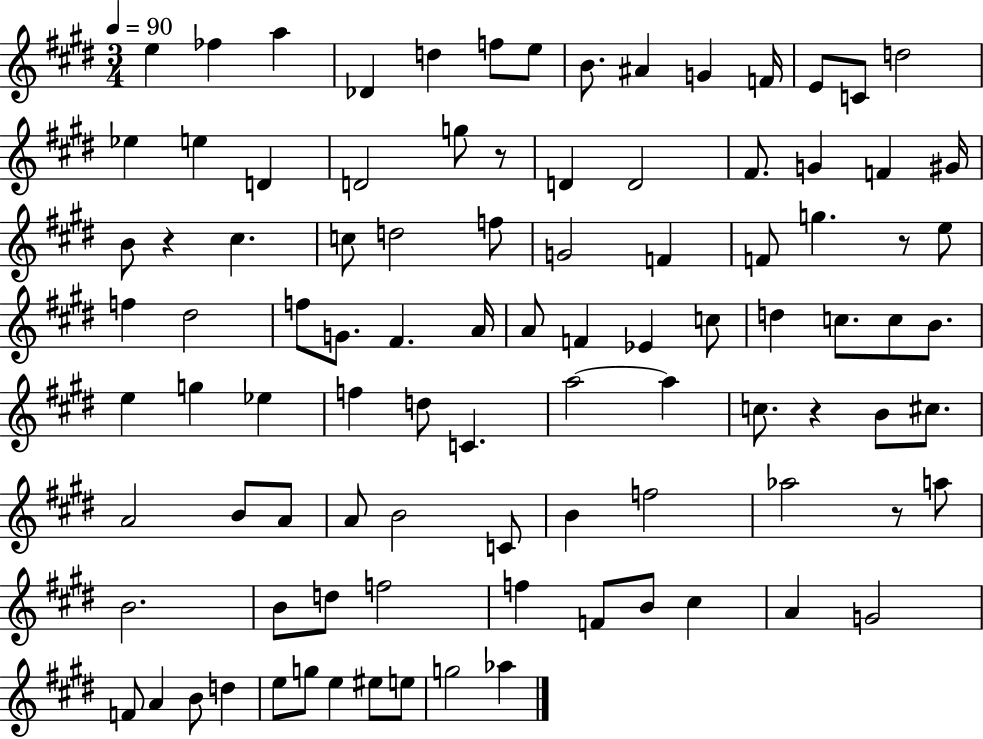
{
  \clef treble
  \numericTimeSignature
  \time 3/4
  \key e \major
  \tempo 4 = 90
  e''4 fes''4 a''4 | des'4 d''4 f''8 e''8 | b'8. ais'4 g'4 f'16 | e'8 c'8 d''2 | \break ees''4 e''4 d'4 | d'2 g''8 r8 | d'4 d'2 | fis'8. g'4 f'4 gis'16 | \break b'8 r4 cis''4. | c''8 d''2 f''8 | g'2 f'4 | f'8 g''4. r8 e''8 | \break f''4 dis''2 | f''8 g'8. fis'4. a'16 | a'8 f'4 ees'4 c''8 | d''4 c''8. c''8 b'8. | \break e''4 g''4 ees''4 | f''4 d''8 c'4. | a''2~ a''4 | c''8. r4 b'8 cis''8. | \break a'2 b'8 a'8 | a'8 b'2 c'8 | b'4 f''2 | aes''2 r8 a''8 | \break b'2. | b'8 d''8 f''2 | f''4 f'8 b'8 cis''4 | a'4 g'2 | \break f'8 a'4 b'8 d''4 | e''8 g''8 e''4 eis''8 e''8 | g''2 aes''4 | \bar "|."
}